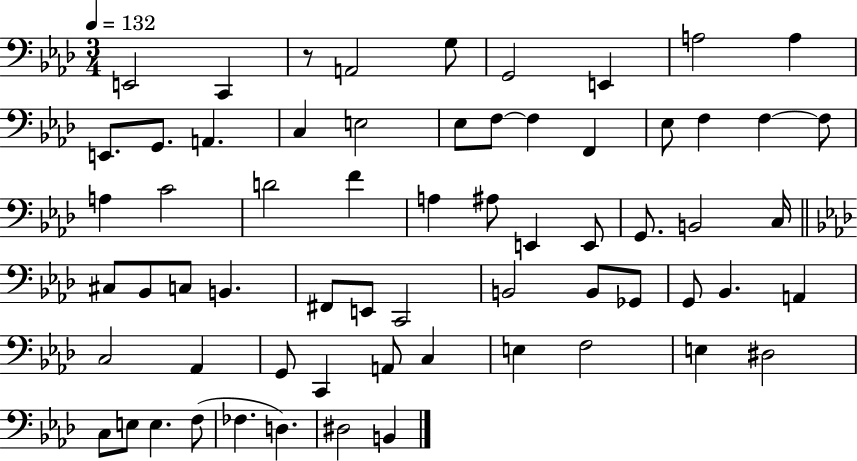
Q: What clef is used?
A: bass